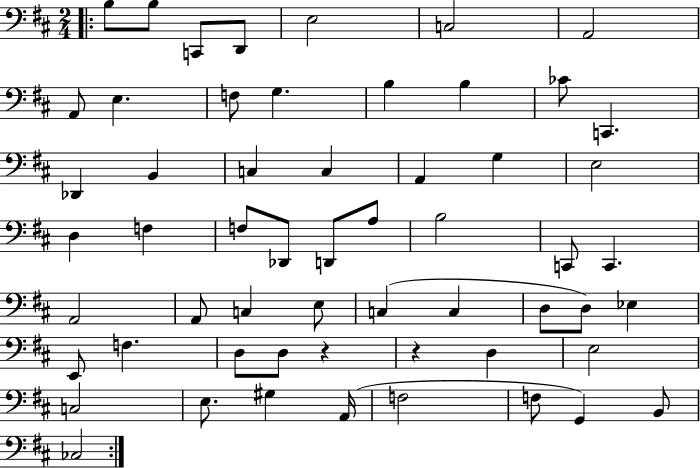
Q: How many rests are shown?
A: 2